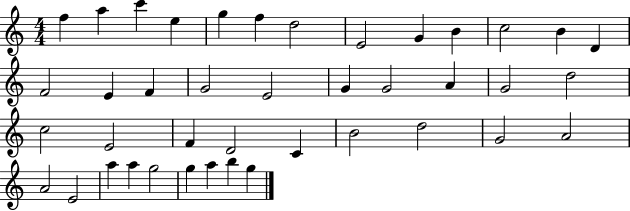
{
  \clef treble
  \numericTimeSignature
  \time 4/4
  \key c \major
  f''4 a''4 c'''4 e''4 | g''4 f''4 d''2 | e'2 g'4 b'4 | c''2 b'4 d'4 | \break f'2 e'4 f'4 | g'2 e'2 | g'4 g'2 a'4 | g'2 d''2 | \break c''2 e'2 | f'4 d'2 c'4 | b'2 d''2 | g'2 a'2 | \break a'2 e'2 | a''4 a''4 g''2 | g''4 a''4 b''4 g''4 | \bar "|."
}